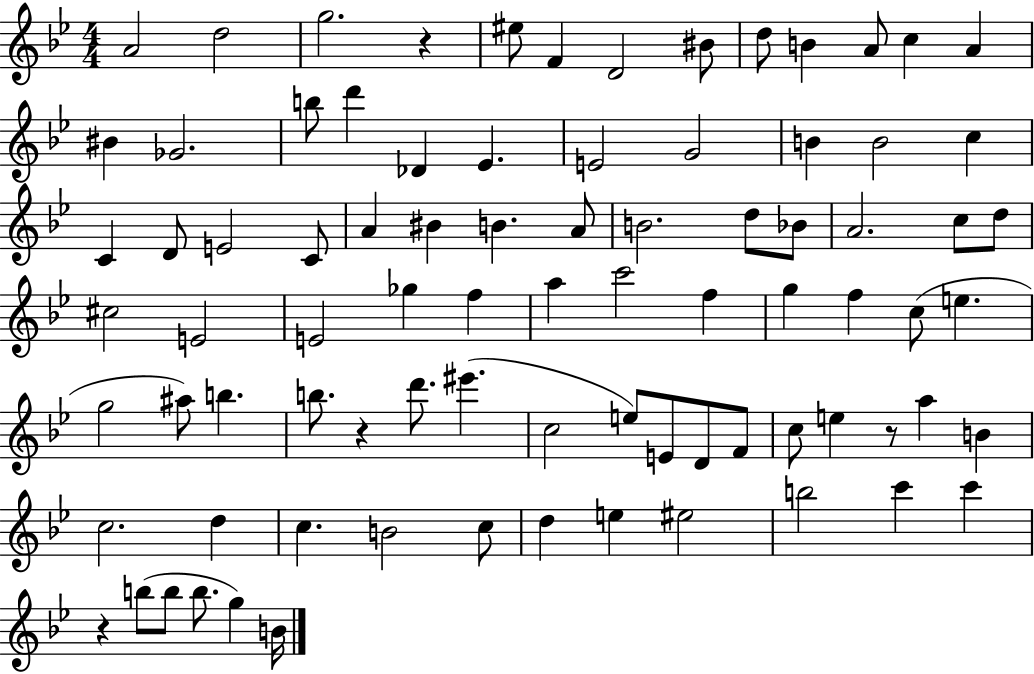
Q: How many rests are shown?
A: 4